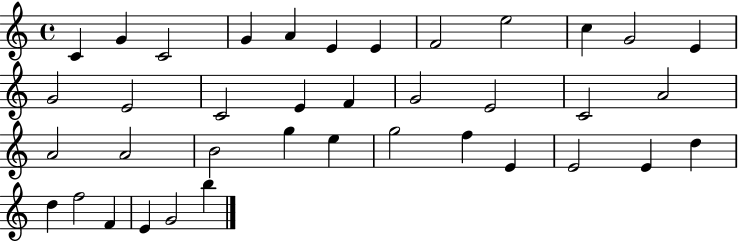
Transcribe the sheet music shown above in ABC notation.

X:1
T:
M:C
L:1/8
K:C
C2 G2 C4 | G2 A2 E2 E2 | F4 e4 | c2 G4 E2 |
G4 E4 | C4 E2 F2 | G4 E4 | C4 A4 |
A4 A4 | B4 g2 e2 | g4 f2 E2 | E4 E2 d2 |
d2 f4 F2 | E2 G4 b2 |]